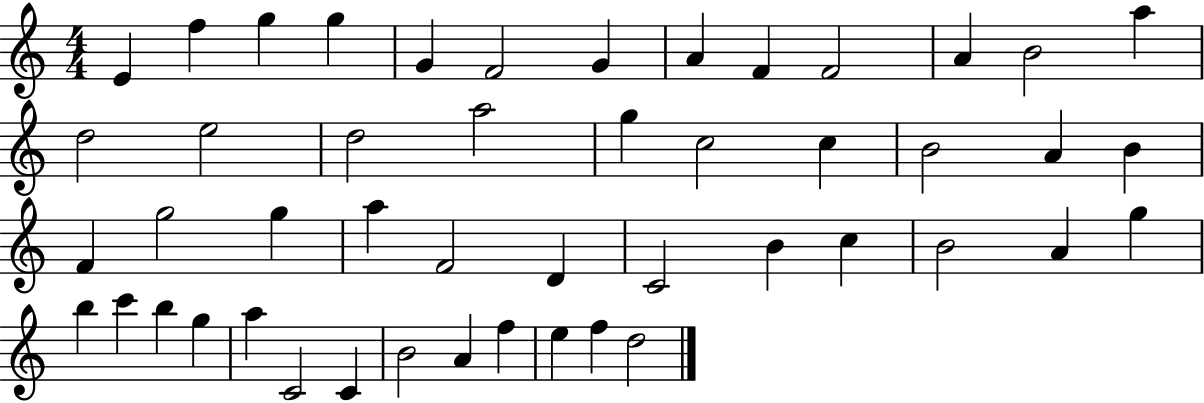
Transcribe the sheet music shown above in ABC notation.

X:1
T:
M:4/4
L:1/8
K:C
E2 f2 g2 g2 | G2 F4 G2 | A2 F2 F4 | A2 B4 a2 |
d4 e4 | d4 a4 | g2 c4 c2 | B4 A2 B2 |
F2 g4 g2 | a2 F4 D2 | C4 B2 c2 | B4 A2 g2 |
b2 c'2 b2 g2 | a2 C4 C2 | B4 A2 f2 | e2 f2 d4 |]